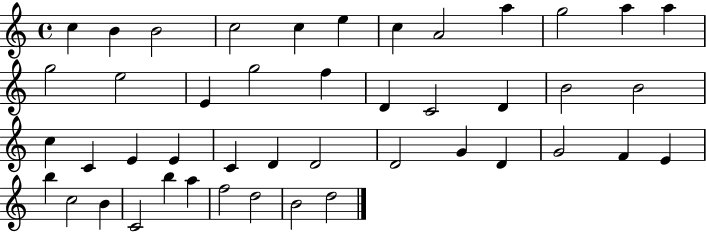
{
  \clef treble
  \time 4/4
  \defaultTimeSignature
  \key c \major
  c''4 b'4 b'2 | c''2 c''4 e''4 | c''4 a'2 a''4 | g''2 a''4 a''4 | \break g''2 e''2 | e'4 g''2 f''4 | d'4 c'2 d'4 | b'2 b'2 | \break c''4 c'4 e'4 e'4 | c'4 d'4 d'2 | d'2 g'4 d'4 | g'2 f'4 e'4 | \break b''4 c''2 b'4 | c'2 b''4 a''4 | f''2 d''2 | b'2 d''2 | \break \bar "|."
}